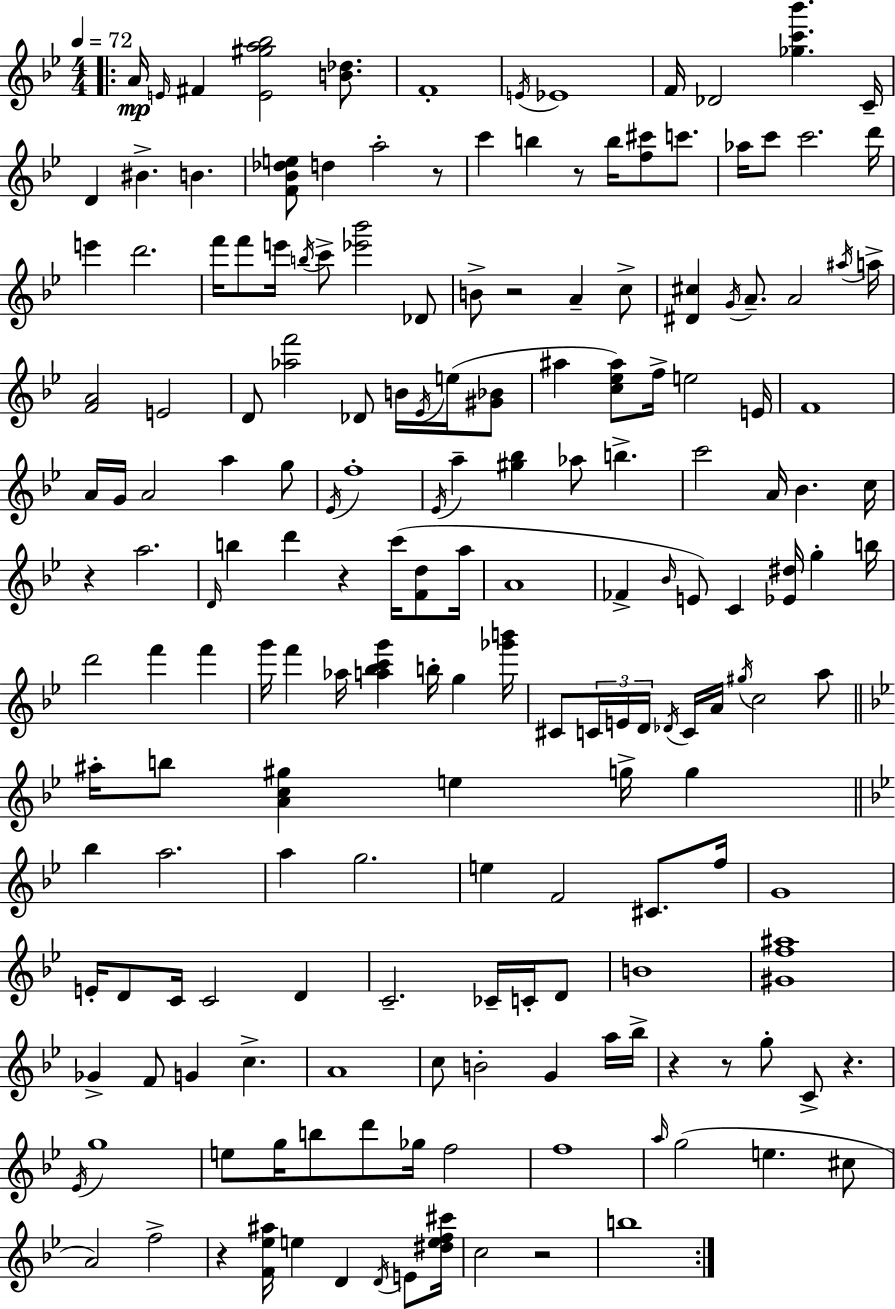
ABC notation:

X:1
T:
M:4/4
L:1/8
Q:1/4=72
K:Gm
|: !mp!A/2 {=E/2} ^F2 [=E^gab]4 [=B_d]3/2 | .F8 | {/=E/2} _E8 | F/2 _D4 [_gc'b']3 !tenuto!C/2 |
D2 !accent!^B3 =B3 | [FB_d=e] =d2 .a4 z | c'2 =b2 z =b/2 [f^c'] =c'3/2 | _a/2 c' c'6 d'/2 |
=e'2 d'6 | f'/2 f' =e'/2 {/=b/2} !accent!c' [_e'_b']4 _D | !accent!=B z4 !tenuto!A2 !accent!c | [^D^c]2 {/G/2} !tenuto!A3/2 A4 {/^a/2} !accent!=a/2 |
[FA]4 =E4 | D [_af']4 _D =B/2 {/E/2} (=e/2 [^G_B] | ^a2 [ce^a]) !accent!f/2 =e4 =E/2 | F8 |
A/2 G/2 A4 a2 g | {/E/2} .f8 | {/E/2} !tenuto!a2 [^gb]2 _a !accent!=b3 | c'4 A/2 B3 c/2 |
z2 a6 | {D/2} =b2 d'2 z2 (c'/2 [Fd] a/2 | A8 | !accent!_F2 {B/2} =E) C2 [_E^d]/2 .g2 =b/2 |
d'4 f'2 f'2 | g'/2 f'2 _a/2 [=abc'g']2 .=b/2 g2 [_g'=b']/2 | ^C (3=C/2 =E/2 D/2 {/_D/2} =C/2 A/2 {/^g/2} =c4 a ||
K:Bb
.^a/2 =b [=Ac^g]2 =e2 !accent!=g/2 =g2 ||
K:Bb
b2 a6 | a2 g6 | =e2 F4 ^C3/2 f/2 | G8 |
.=E/2 D C/2 C4 D2 | !tenuto!C6 !tenuto!_C/2 .=C/2 D | =B8 | [^Gf^a]8 |
!accent!_G2 F =G2 !accent!c3 | A8 | c .=B4 G2 a/2 !accent!_b/2 | z2 z .g !accent!C z3 |
{/E/2} g8 | =e g/2 =b d' _g/2 f4 | f8 | {a/2} (g4 =e3 ^c |
A4) !accent!f4 | z2 [Fe^a]/2 =e2 D2 {/D/2} =E [^d=ef^c']/2 | c4 z4 | =b8 :|